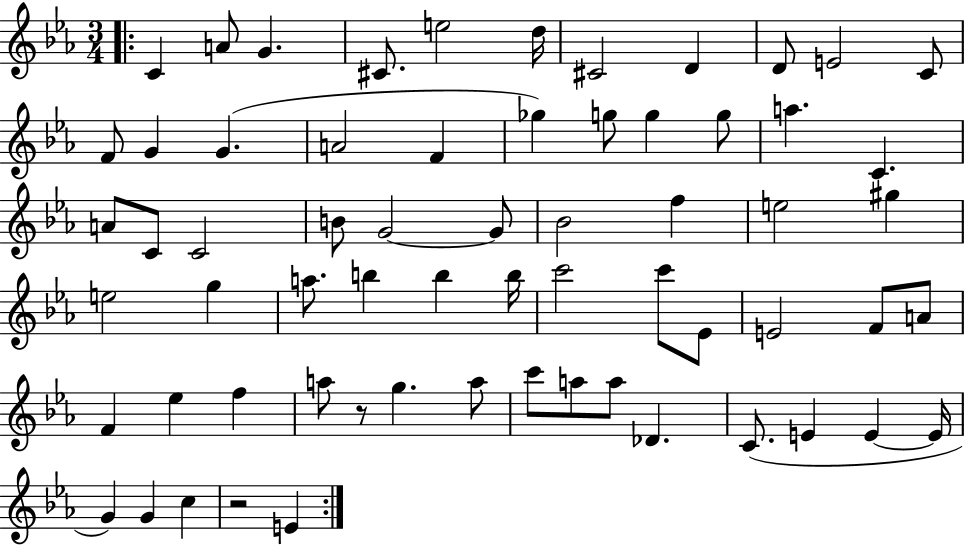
{
  \clef treble
  \numericTimeSignature
  \time 3/4
  \key ees \major
  \repeat volta 2 { \bar ".|:" c'4 a'8 g'4. | cis'8. e''2 d''16 | cis'2 d'4 | d'8 e'2 c'8 | \break f'8 g'4 g'4.( | a'2 f'4 | ges''4) g''8 g''4 g''8 | a''4. c'4. | \break a'8 c'8 c'2 | b'8 g'2~ g'8 | bes'2 f''4 | e''2 gis''4 | \break e''2 g''4 | a''8. b''4 b''4 b''16 | c'''2 c'''8 ees'8 | e'2 f'8 a'8 | \break f'4 ees''4 f''4 | a''8 r8 g''4. a''8 | c'''8 a''8 a''8 des'4. | c'8.( e'4 e'4~ e'16 | \break g'4) g'4 c''4 | r2 e'4 | }
}